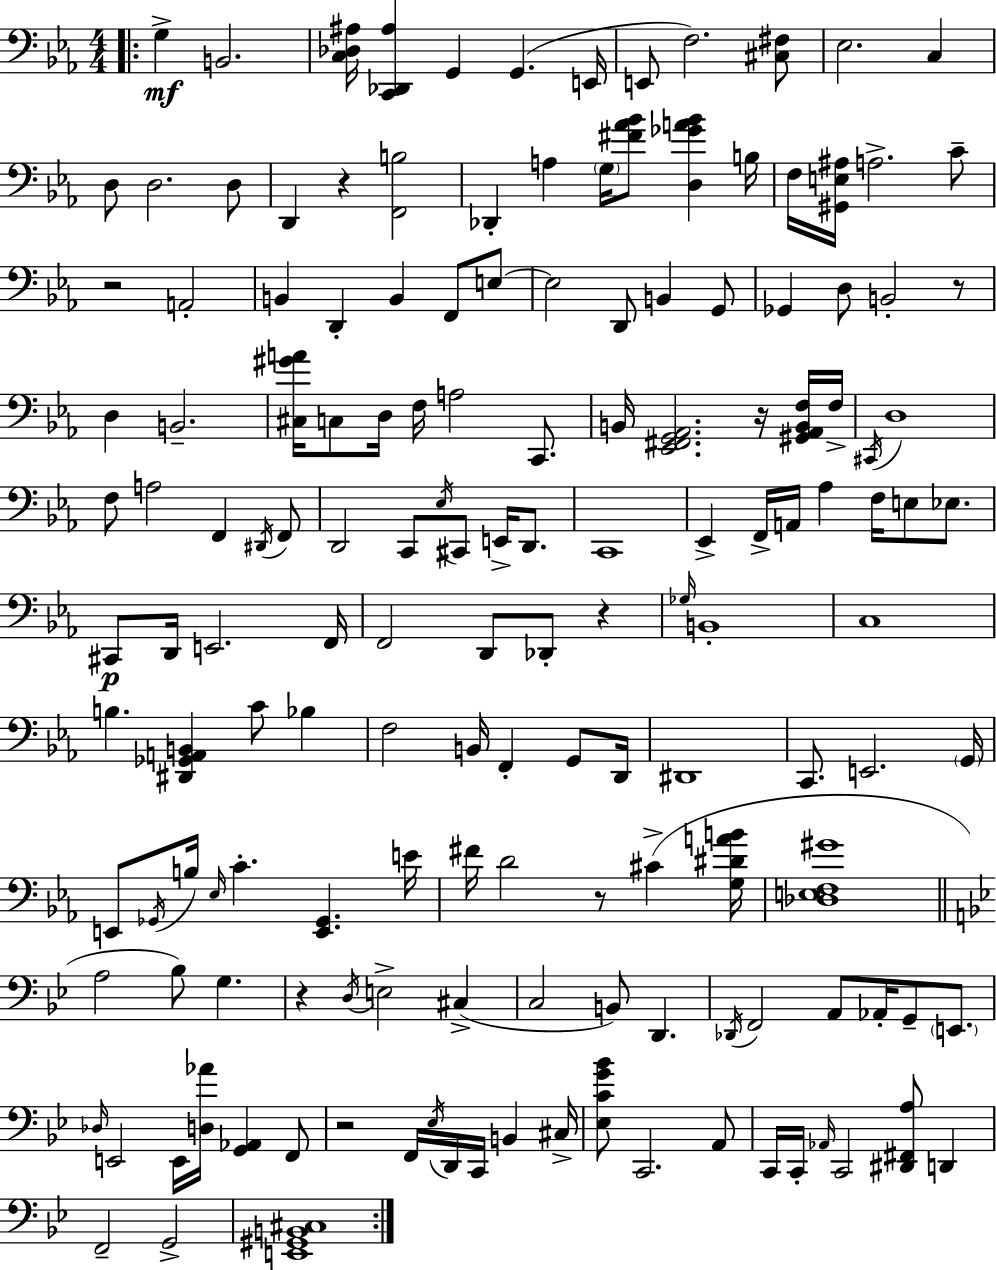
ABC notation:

X:1
T:
M:4/4
L:1/8
K:Eb clef=bass
|: !mf!!accent!G,2 =B,,6 | [C,_D,^A,]/2 [C,,_D,,^A,]2 G,,2 (G,,3 =E,,/2 | =E,, F,6) [^C,^F,] | E,6 C,2 |
D, D,6 D, | D,,2 z2 [F,,=B,]4 | ._D,,2 =A,2 G,/2 [^F_AB] [=D,_G=AB]2 =B,/2 | F,/2 [^G,,=E,^A,]/2 !accent!=A,6 !tenuto!C |
z4 .=A,,4 | =B,,2 .D,,2 =B,,2 F,, =E,- | =E,4 D,, =B,,2 G,, | _G,,2 D, .=B,,4 z |
D,2 !tenuto!=B,,6 | [^C,^G=A]/2 =C, D,/2 F,/2 =A,4 =C,,3/2 | =B,,/2 [E,,^F,,G,,A,,]6 z/2 [^G,,A,,=B,,=F,]/2 !accent!=F,/2 | {/^C,,/2} D,8 |
F, =A,4 F,,2 {/^D,,/2} F,, | D,,4 C,, {/E,/2} ^C,, !accent!=E,,/2 D,,3/2 | C,,8 | !accent!E,,2 !accent!F,,/2 =A,,/2 _A,2 F,/2 =E, _E,3/2 |
!p!^C,, D,,/2 =E,,6 F,,/2 | F,,4 D,, ._D,, z2 | {_G,/2} .=B,,8 | C,8 |
=B,3 [^D,,_G,,=A,,=B,,]2 C _B,2 | F,4 =B,,/2 .F,,2 G,, D,,/2 | ^D,,8 | C,,3/2 =E,,6 G,,/2 |
=E,, {/_G,,/2} =B,/2 {_E,/2} .C3 [=E,,_G,,]3 =E/2 | ^F/2 D4 z (!accent!^C2 [G,^D=A=B]/2 | [_D,=E,F,^G]8 ||
K:Gm clef=bass
A,4 B,) G,3 | z2 {/D,/2} !accent!=E,4 (!accent!^C,2 | C,4 =B,,) D,,3 | {/_D,,/2} F,,4 A,, ._A,,/2 !tenuto!G,, =E,,3/2 |
{_D,/2} =E,,4 =E,,/2 [=D,_A]/2 [G,,_A,,]2 F,, | z4 F,,/2 {/E,/2} D,,/2 C,,/2 =B,,2 !accent!^C,/2 | [E,CGB] C,,6 A,, | C,,/2 .C,,/2 {_A,,/2} C,,4 [^D,,^F,,=A,] =D,,2 |
!tenuto!F,,4 !accent!G,,4 | [=E,,^G,,=B,,^C,]8 :|